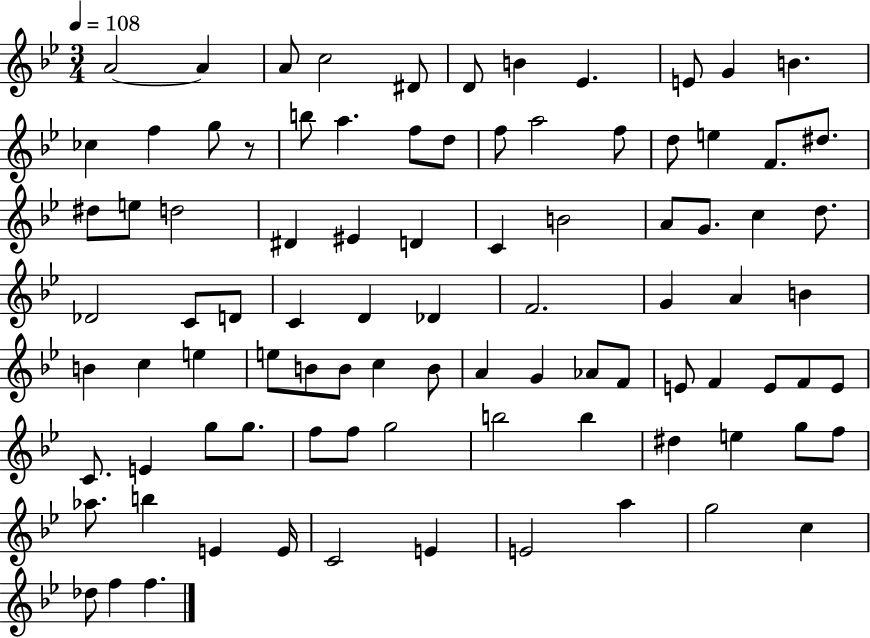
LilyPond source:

{
  \clef treble
  \numericTimeSignature
  \time 3/4
  \key bes \major
  \tempo 4 = 108
  a'2~ a'4 | a'8 c''2 dis'8 | d'8 b'4 ees'4. | e'8 g'4 b'4. | \break ces''4 f''4 g''8 r8 | b''8 a''4. f''8 d''8 | f''8 a''2 f''8 | d''8 e''4 f'8. dis''8. | \break dis''8 e''8 d''2 | dis'4 eis'4 d'4 | c'4 b'2 | a'8 g'8. c''4 d''8. | \break des'2 c'8 d'8 | c'4 d'4 des'4 | f'2. | g'4 a'4 b'4 | \break b'4 c''4 e''4 | e''8 b'8 b'8 c''4 b'8 | a'4 g'4 aes'8 f'8 | e'8 f'4 e'8 f'8 e'8 | \break c'8. e'4 g''8 g''8. | f''8 f''8 g''2 | b''2 b''4 | dis''4 e''4 g''8 f''8 | \break aes''8. b''4 e'4 e'16 | c'2 e'4 | e'2 a''4 | g''2 c''4 | \break des''8 f''4 f''4. | \bar "|."
}